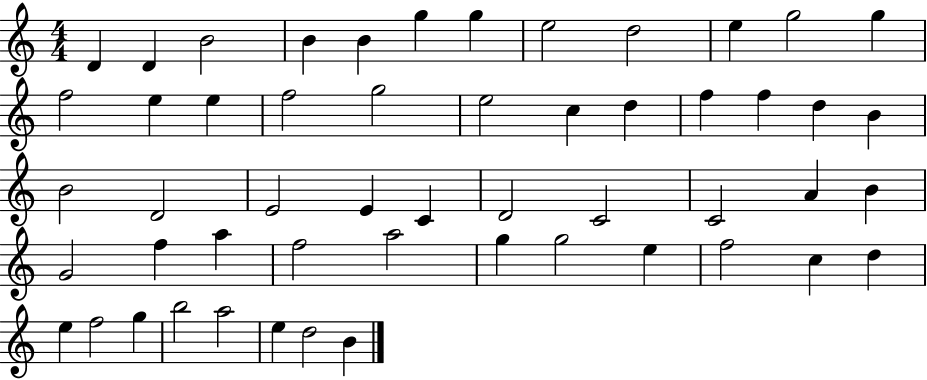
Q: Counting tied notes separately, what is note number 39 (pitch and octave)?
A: A5